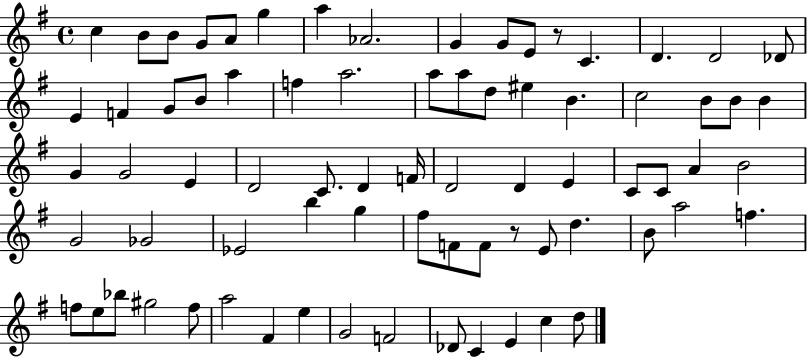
C5/q B4/e B4/e G4/e A4/e G5/q A5/q Ab4/h. G4/q G4/e E4/e R/e C4/q. D4/q. D4/h Db4/e E4/q F4/q G4/e B4/e A5/q F5/q A5/h. A5/e A5/e D5/e E#5/q B4/q. C5/h B4/e B4/e B4/q G4/q G4/h E4/q D4/h C4/e. D4/q F4/s D4/h D4/q E4/q C4/e C4/e A4/q B4/h G4/h Gb4/h Eb4/h B5/q G5/q F#5/e F4/e F4/e R/e E4/e D5/q. B4/e A5/h F5/q. F5/e E5/e Bb5/e G#5/h F5/e A5/h F#4/q E5/q G4/h F4/h Db4/e C4/q E4/q C5/q D5/e